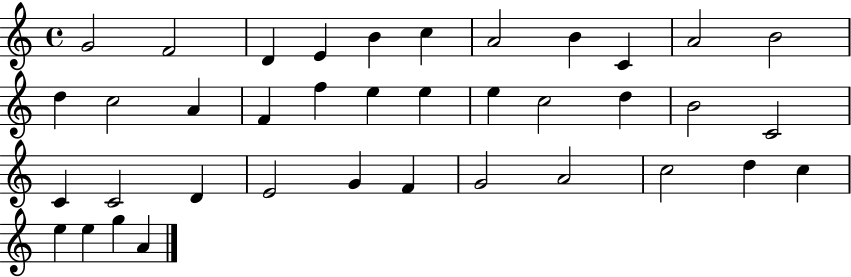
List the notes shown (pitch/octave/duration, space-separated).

G4/h F4/h D4/q E4/q B4/q C5/q A4/h B4/q C4/q A4/h B4/h D5/q C5/h A4/q F4/q F5/q E5/q E5/q E5/q C5/h D5/q B4/h C4/h C4/q C4/h D4/q E4/h G4/q F4/q G4/h A4/h C5/h D5/q C5/q E5/q E5/q G5/q A4/q